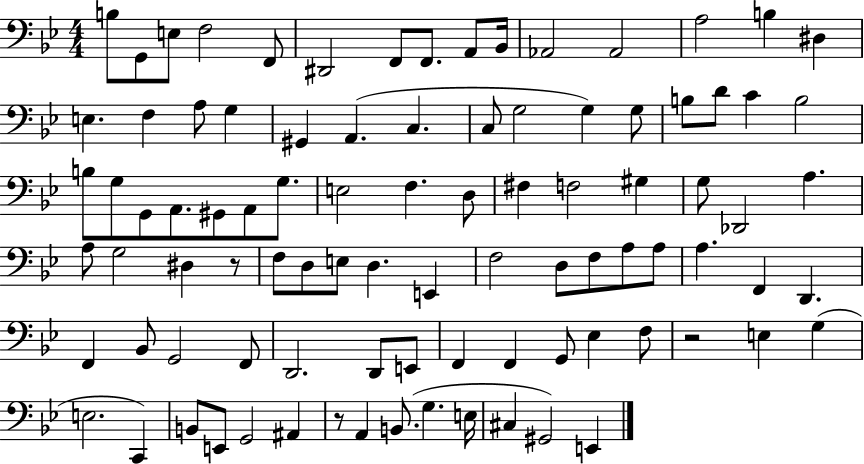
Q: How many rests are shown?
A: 3